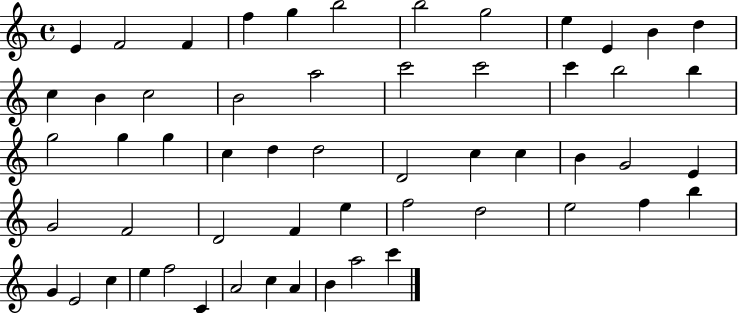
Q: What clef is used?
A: treble